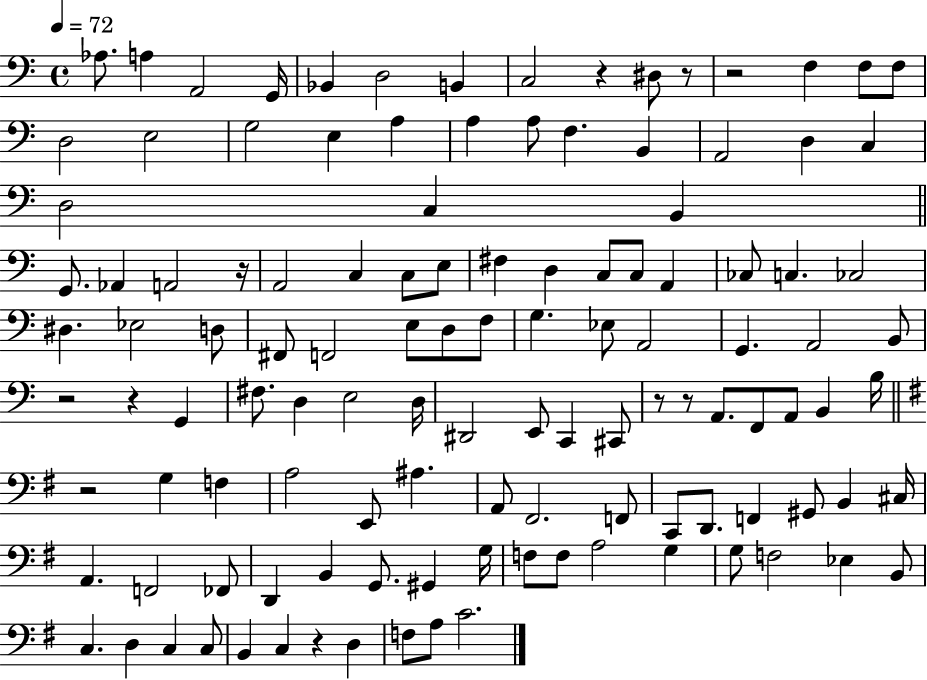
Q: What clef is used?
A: bass